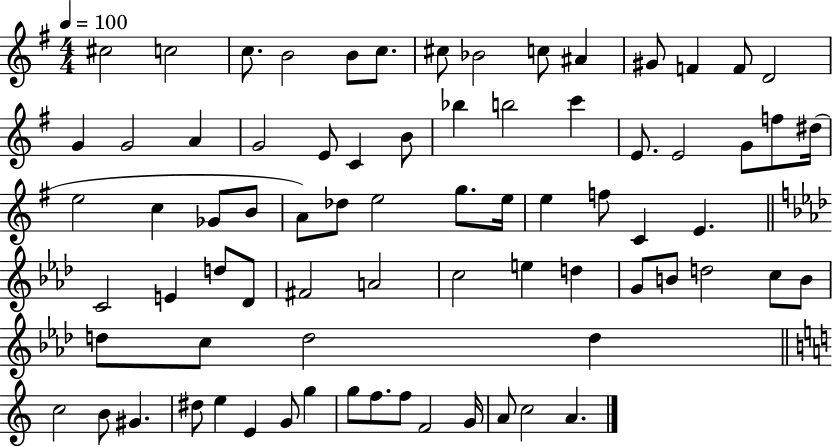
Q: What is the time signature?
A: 4/4